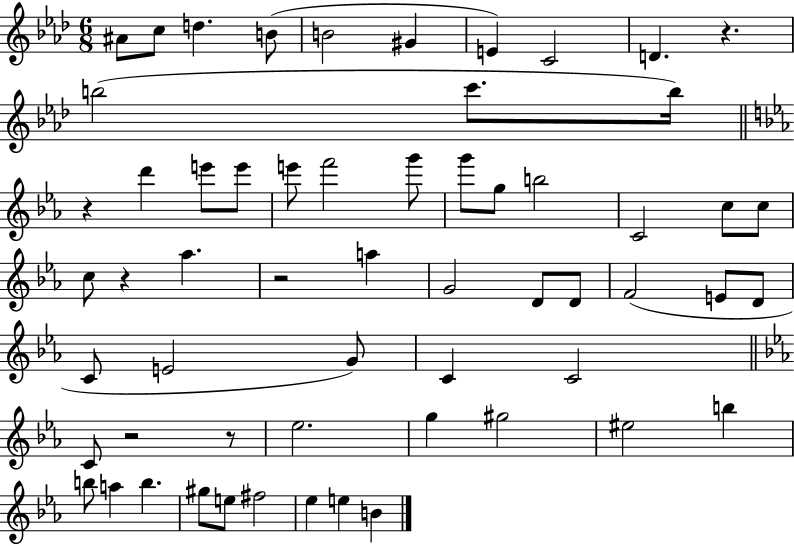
A#4/e C5/e D5/q. B4/e B4/h G#4/q E4/q C4/h D4/q. R/q. B5/h C6/e. B5/s R/q D6/q E6/e E6/e E6/e F6/h G6/e G6/e G5/e B5/h C4/h C5/e C5/e C5/e R/q Ab5/q. R/h A5/q G4/h D4/e D4/e F4/h E4/e D4/e C4/e E4/h G4/e C4/q C4/h C4/e R/h R/e Eb5/h. G5/q G#5/h E#5/h B5/q B5/e A5/q B5/q. G#5/e E5/e F#5/h Eb5/q E5/q B4/q